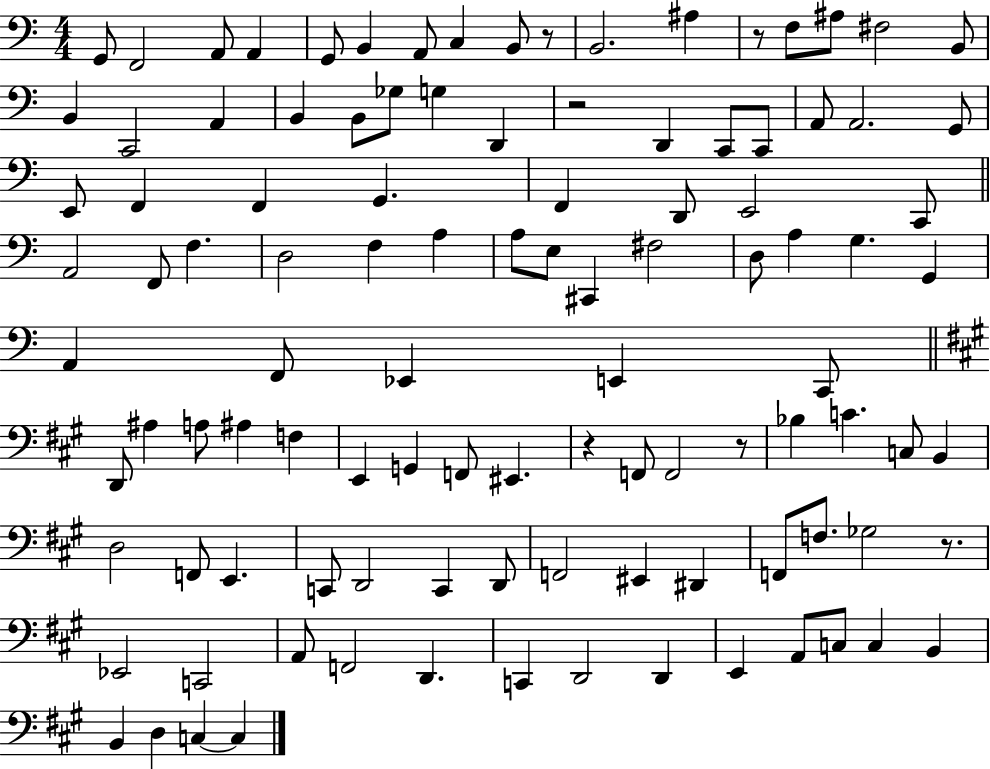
{
  \clef bass
  \numericTimeSignature
  \time 4/4
  \key c \major
  g,8 f,2 a,8 a,4 | g,8 b,4 a,8 c4 b,8 r8 | b,2. ais4 | r8 f8 ais8 fis2 b,8 | \break b,4 c,2 a,4 | b,4 b,8 ges8 g4 d,4 | r2 d,4 c,8 c,8 | a,8 a,2. g,8 | \break e,8 f,4 f,4 g,4. | f,4 d,8 e,2 c,8 | \bar "||" \break \key c \major a,2 f,8 f4. | d2 f4 a4 | a8 e8 cis,4 fis2 | d8 a4 g4. g,4 | \break a,4 f,8 ees,4 e,4 c,8 | \bar "||" \break \key a \major d,8 ais4 a8 ais4 f4 | e,4 g,4 f,8 eis,4. | r4 f,8 f,2 r8 | bes4 c'4. c8 b,4 | \break d2 f,8 e,4. | c,8 d,2 c,4 d,8 | f,2 eis,4 dis,4 | f,8 f8. ges2 r8. | \break ees,2 c,2 | a,8 f,2 d,4. | c,4 d,2 d,4 | e,4 a,8 c8 c4 b,4 | \break b,4 d4 c4~ c4 | \bar "|."
}